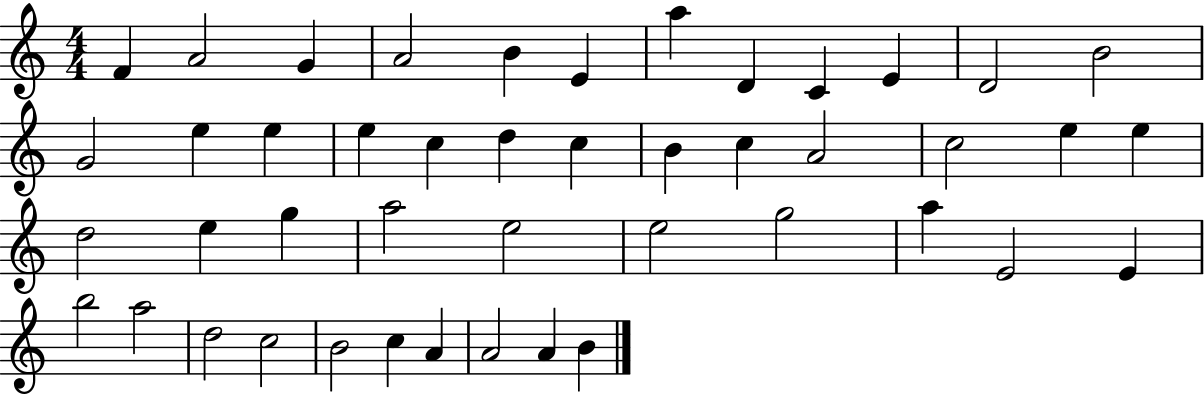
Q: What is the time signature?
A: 4/4